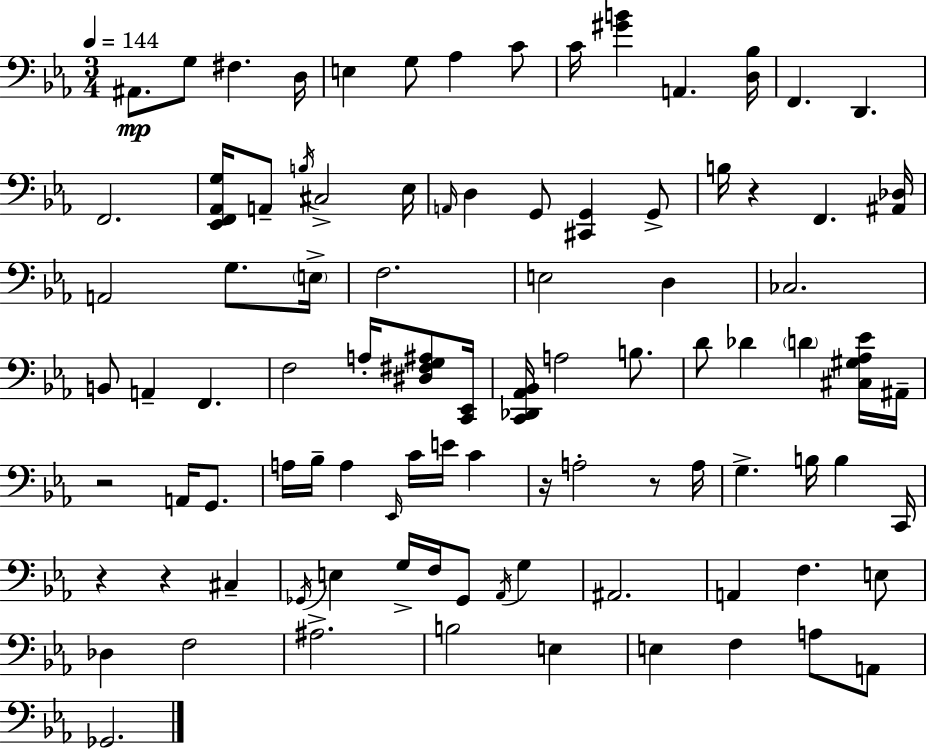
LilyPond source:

{
  \clef bass
  \numericTimeSignature
  \time 3/4
  \key c \minor
  \tempo 4 = 144
  ais,8.\mp g8 fis4. d16 | e4 g8 aes4 c'8 | c'16 <gis' b'>4 a,4. <d bes>16 | f,4. d,4. | \break f,2. | <ees, f, aes, g>16 a,8-- \acciaccatura { b16 } cis2-> ees16 | \grace { a,16 } d4 g,8 <cis, g,>4 g,8-> | b16 r4 f,4. <ais, des>16 | \break a,2 g8. \parenthesize e16-> | f2. | e2 d4 | ces2. | \break b,8 a,4-- f,4. | f2 a16-. <dis fis g ais>8 <c, ees,>16 | <c, des, aes, bes,>16 a2 b8. | d'8 des'4 \parenthesize d'4 <cis gis aes ees'>16 ais,16-- | \break r2 a,16 g,8. | a16 bes16-- a4 \grace { ees,16 } c'16 e'16 c'4 | r16 a2-. r8 a16 | g4.-> b16 b4 c,16 | \break r4 r4 cis4-- | \acciaccatura { ges,16 } e4 g16-> f16 ges,8 \acciaccatura { aes,16 } g4 | ais,2. | a,4 f4. e8 | \break des4 f2 | ais2.-> | b2 e4 | e4 f4 a8 a,8 | \break ges,2. | \bar "|."
}